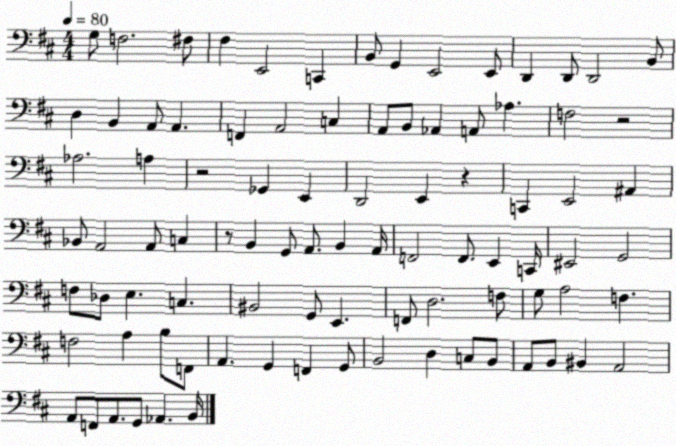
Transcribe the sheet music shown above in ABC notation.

X:1
T:
M:4/4
L:1/8
Q:1/4=80
K:D clef=bass
G, =F,6 ^F, | F,2 E,,4 =C,,2 | B,, G,,2 E,,4 E,, | D,,2 D,, D,,4 B,, |
D,2 B,,2 A,, A,,3 | =F,,2 A,,4 =C,2 | A,, B,, _A,,2 =A,, _A,3 | =F,4 z4 |
_A,6 =A,2 | z4 _G,,2 E,,2 | D,,4 E,,2 z2 | =C,,2 E,,4 ^A,,2 |
_B,, A,,4 A,, =C,2 | z B,,2 G,, A,,3/2 B,,2 A,,/2 | =F,,4 =F,,3/2 E,,2 =C,,/2 | ^E,,4 G,,4 |
=F, _D, E,3 =C,3 | ^B,,4 G,, E,,3 | =F,, D,6 =F, | G, A,4 =F,3 |
=F,4 A,2 B, =F,, | A,,3 G,,2 =F,,2 G,, | B,,4 D,2 =C, B,, | A,, B,, ^B,,2 A,,4 |
A,, =F,, A,,3/2 G,, _A,,3 B,,/2 |]